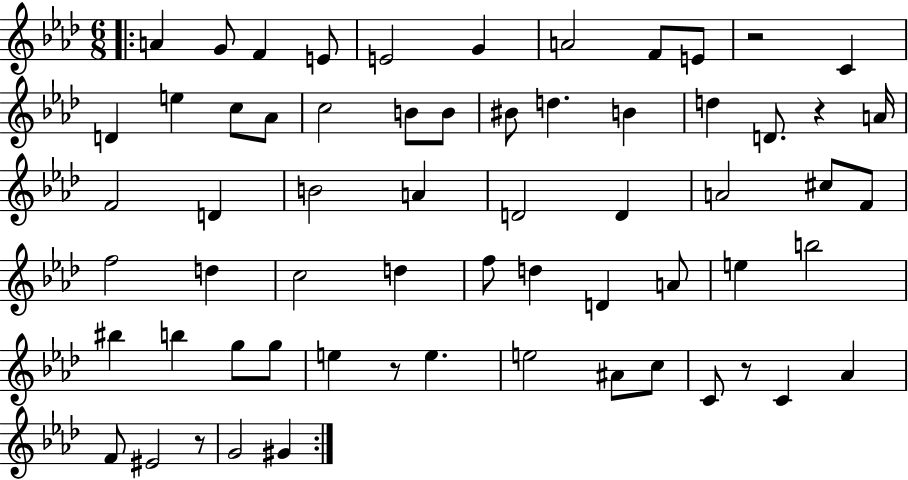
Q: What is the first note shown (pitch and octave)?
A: A4